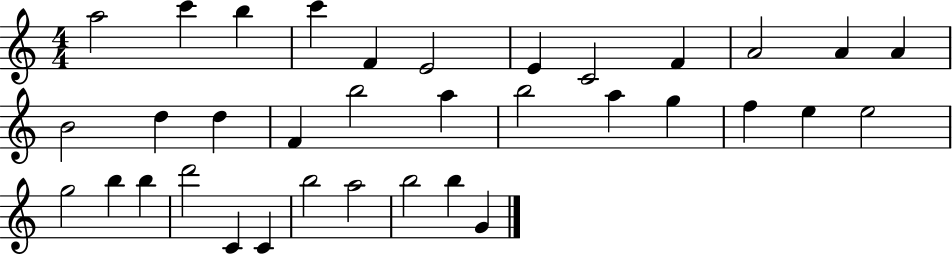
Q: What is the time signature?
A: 4/4